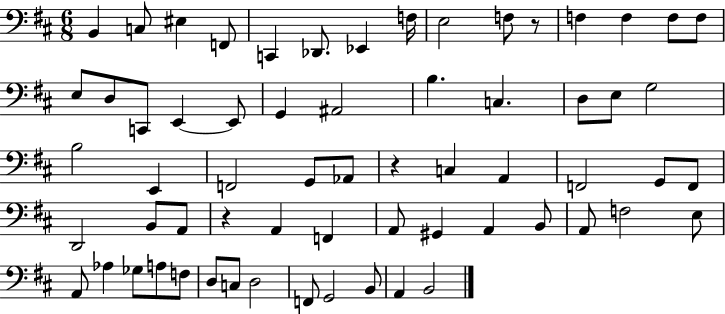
X:1
T:
M:6/8
L:1/8
K:D clef=bass
B,,2 =C, ^E,2 =F,, | =C,,2 _D,,3/2 _E,,2 =F,/2 | E,4 =F, z | =F,2 =F,2 =F, =F, |
E, D, =C,, E,,2- E,, | G,,2 ^A,,4 | B,3 =C,3 | D, E, G,4 |
B,4 E,,2 | =F,,4 G,, _A,, | z2 =C,2 A,,2 | =F,,4 G,, =F,, |
D,,4 B,, A,, | z2 A,,2 =F,,2 | A,, ^G,,2 A,,2 B,, | A,, =F,4 E, |
A,, _A,2 _G, =A, =F, | D, =C, D,4 | =F,, G,,4 B,, | A,,2 B,,4 |]